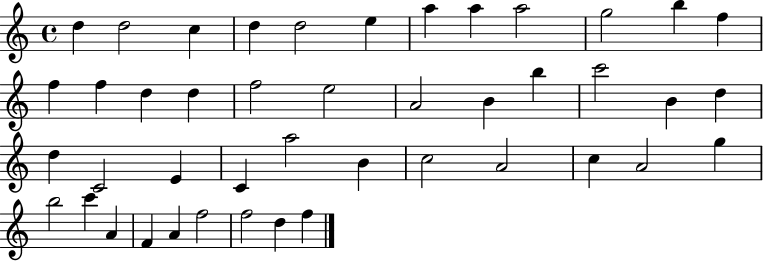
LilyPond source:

{
  \clef treble
  \time 4/4
  \defaultTimeSignature
  \key c \major
  d''4 d''2 c''4 | d''4 d''2 e''4 | a''4 a''4 a''2 | g''2 b''4 f''4 | \break f''4 f''4 d''4 d''4 | f''2 e''2 | a'2 b'4 b''4 | c'''2 b'4 d''4 | \break d''4 c'2 e'4 | c'4 a''2 b'4 | c''2 a'2 | c''4 a'2 g''4 | \break b''2 c'''4 a'4 | f'4 a'4 f''2 | f''2 d''4 f''4 | \bar "|."
}